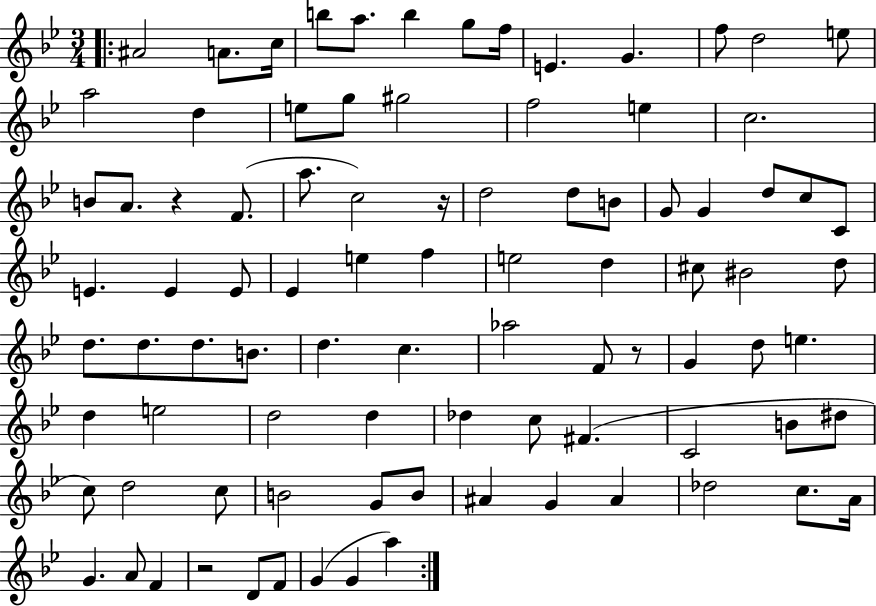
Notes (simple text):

A#4/h A4/e. C5/s B5/e A5/e. B5/q G5/e F5/s E4/q. G4/q. F5/e D5/h E5/e A5/h D5/q E5/e G5/e G#5/h F5/h E5/q C5/h. B4/e A4/e. R/q F4/e. A5/e. C5/h R/s D5/h D5/e B4/e G4/e G4/q D5/e C5/e C4/e E4/q. E4/q E4/e Eb4/q E5/q F5/q E5/h D5/q C#5/e B#4/h D5/e D5/e. D5/e. D5/e. B4/e. D5/q. C5/q. Ab5/h F4/e R/e G4/q D5/e E5/q. D5/q E5/h D5/h D5/q Db5/q C5/e F#4/q. C4/h B4/e D#5/e C5/e D5/h C5/e B4/h G4/e B4/e A#4/q G4/q A#4/q Db5/h C5/e. A4/s G4/q. A4/e F4/q R/h D4/e F4/e G4/q G4/q A5/q